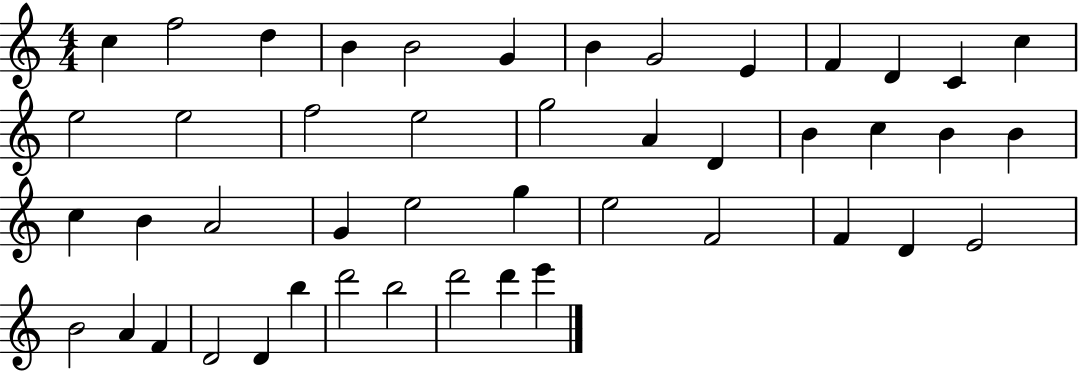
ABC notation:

X:1
T:
M:4/4
L:1/8
K:C
c2 f4 d2 | B2 B4 G2 | B2 G4 E2 | F2 D2 C2 c2 |
e4 e4 | f4 e4 | g4 A2 D2 | B2 c2 B2 B2 |
c2 B2 A4 | G2 e4 g2 | e4 F4 | F2 D2 E4 |
B4 A2 F2 | D4 D2 b2 | d'4 b4 | d'4 d'2 e'2 |]